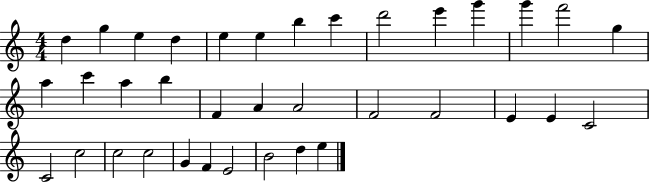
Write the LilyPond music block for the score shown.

{
  \clef treble
  \numericTimeSignature
  \time 4/4
  \key c \major
  d''4 g''4 e''4 d''4 | e''4 e''4 b''4 c'''4 | d'''2 e'''4 g'''4 | g'''4 f'''2 g''4 | \break a''4 c'''4 a''4 b''4 | f'4 a'4 a'2 | f'2 f'2 | e'4 e'4 c'2 | \break c'2 c''2 | c''2 c''2 | g'4 f'4 e'2 | b'2 d''4 e''4 | \break \bar "|."
}